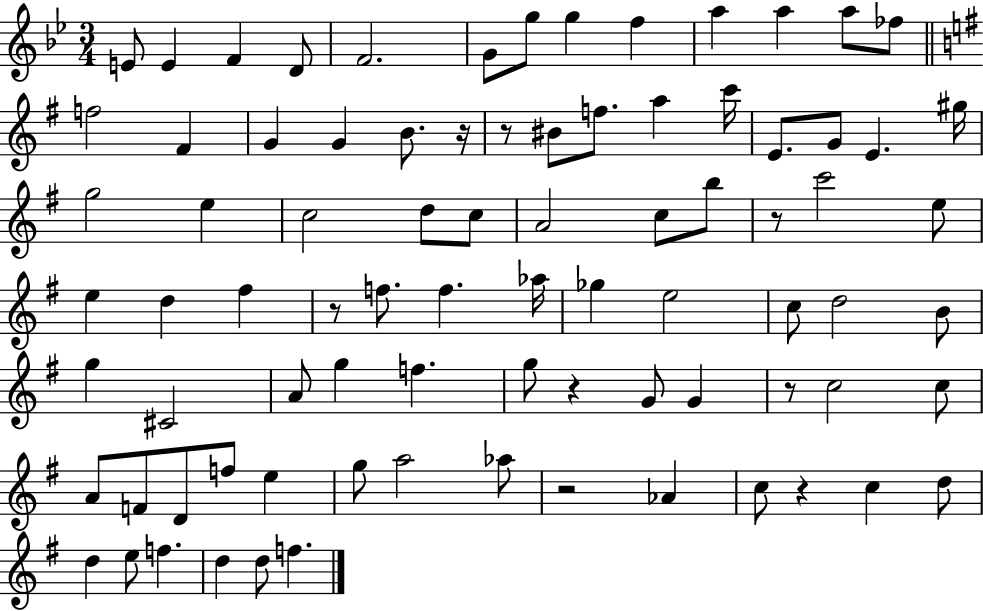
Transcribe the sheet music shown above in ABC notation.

X:1
T:
M:3/4
L:1/8
K:Bb
=E =E2 F2 D | F6 | G g g2 f2 | a2 a2 a _f ||
K:G
=f4 ^F2 | G2 G2 B3/2 z/2 | z ^B =f3/2 a2 c'/2 | E3/2 G E3 ^g/2 |
g4 e2 | c4 d c | A4 c b | z c'4 e |
e2 d2 f2 | z =f3/2 =f3 _a/2 | _g2 e4 | c d4 B |
g2 ^C4 | A g2 =f3 | g z2 G G2 | z c4 c |
A =F D =f e2 | g a4 _a | z4 _A2 | c z2 c2 d |
d2 e =f3 | d2 d =f3 |]